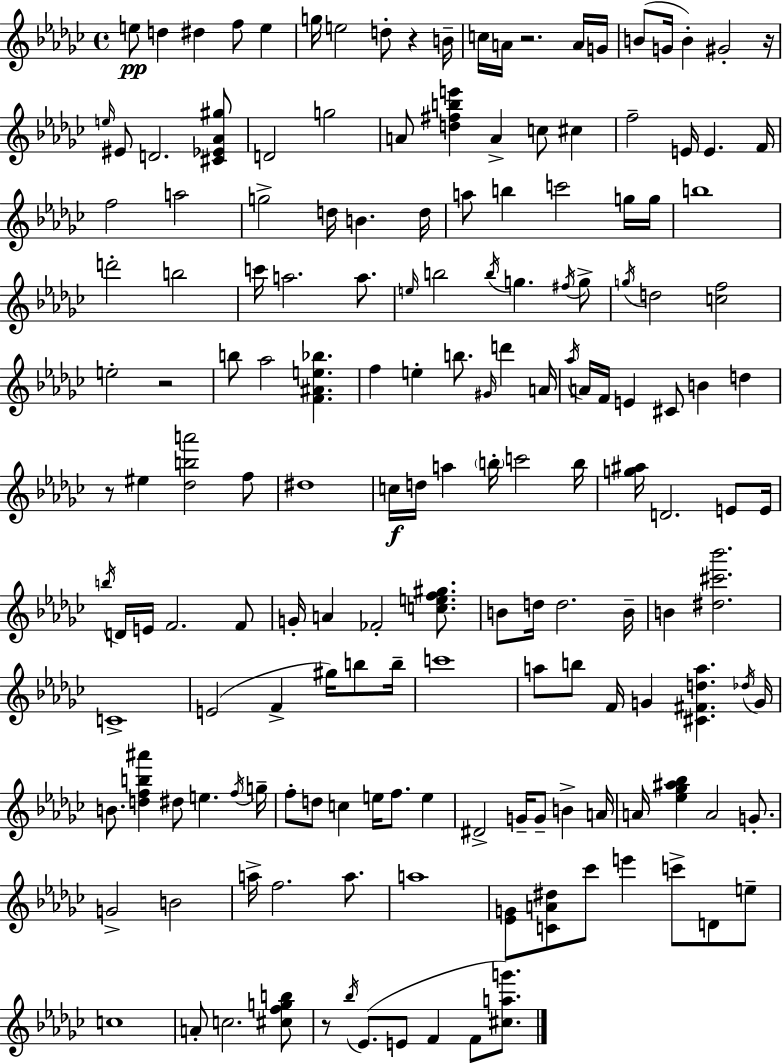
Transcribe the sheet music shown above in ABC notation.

X:1
T:
M:C
L:1/8
K:Ebm
!pp!=e =d2 ^d2 f =e2 | =g/2 =e4 .=d z2 !tenuto!=B/2 | =c/2 =A/2 z6 =A/2 =G/2 | (=B =G/2 .=B2) .^G4 z/2 |
{=e/2} ^E =D6 [^C_EA^g] | =D4 =g4 | =A [=d^f=b=e']2 !accent!=A2 =c ^c2 | !tenuto!f4 =E/2 =E3 F/2 |
f4 =a4 | !accent!=g4 =d/2 =B3 =d/2 | =a =b2 =c'4 =g/2 =g/2 | =b8 |
.=d'4 =b4 | =c'/2 =a6 =a3/2 | {=e/2} =b4 {/=b/2} =g3 {/^f/2} !accent!=g | {/=g/2} =d4 [=cf]4 |
.=e4 z4 | =b a4 [F^A=e_b]3 | f2 .=e2 =b3/2 {^G/2} =d'2 =A/2 | {/a/2} =A/2 F/2 =E2 ^C =B2 =d2 |
z ^e2 [d=b=a']4 f | ^d8 | !f!=c/2 =d/2 =a2 .=b/2 =c'4 =b/2 | [=g^a]/2 =D6 =E =E/2 |
{/=b/2} =D/2 =E/2 F6 F | .=G/2 =A2 ._F4 [=c=e=f^g]3/2 | =B =d/2 =d6 !tenuto!=B/2 | =B2 [^d^c'_b']6 |
!accent!=C8 | (=E4 !accent!F2 ^g/2) =b !tenuto!=b/2 | =c'8 | =a =b F/2 =G2 [^C^F=d=a]3 {/_d/2} =G/2 |
=B3/2 [=df=b^a']2 ^d =e3 {/f/2} !tenuto!=g/2 | .f =d =c2 =e/2 f3/2 =e2 | !accent!^D4 !tenuto!=G/2 !tenuto!=G !accent!=B2 =A/2 | =A/2 [eg^ab]2 =A4 .=G3/2 |
!accent!=G4 =B4 | !accent!=a/2 f6 =a3/2 | =a8 | [E=G] [=C=A^d] _c' =e'2 !accent!=c' =D !tenuto!=e |
=c8 | .=A =c6 [^cf=g=b] | z {/b/2} (E3/2 =E F2 F [^c=a=g']3/2) |]